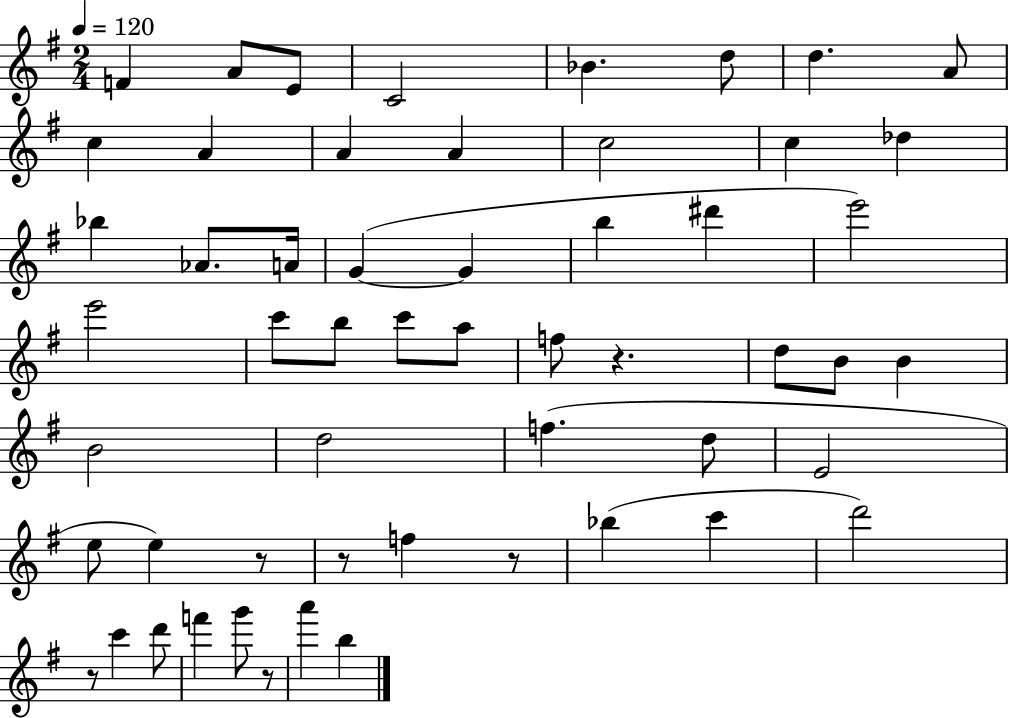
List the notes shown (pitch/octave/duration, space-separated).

F4/q A4/e E4/e C4/h Bb4/q. D5/e D5/q. A4/e C5/q A4/q A4/q A4/q C5/h C5/q Db5/q Bb5/q Ab4/e. A4/s G4/q G4/q B5/q D#6/q E6/h E6/h C6/e B5/e C6/e A5/e F5/e R/q. D5/e B4/e B4/q B4/h D5/h F5/q. D5/e E4/h E5/e E5/q R/e R/e F5/q R/e Bb5/q C6/q D6/h R/e C6/q D6/e F6/q G6/e R/e A6/q B5/q